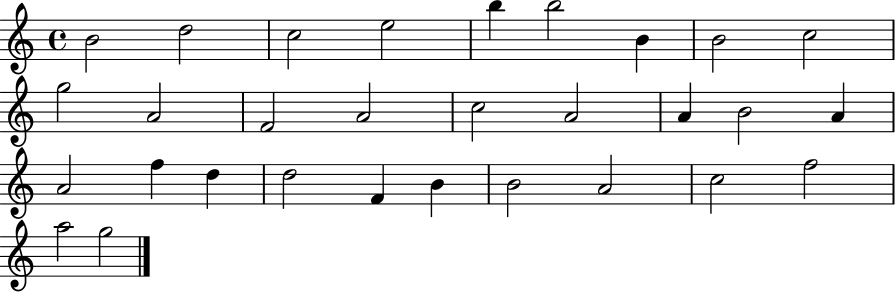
X:1
T:
M:C
L:1/8
K:C
B4 d4 | c4 e4 | b2 b4 B2 | B4 c4 |
g4 A4 | F4 A4 | c4 A4 | A2 B4 A2 |
A4 f2 d2 | d4 F2 B2 | B4 A4 | c4 f4 |
a4 g4 |]